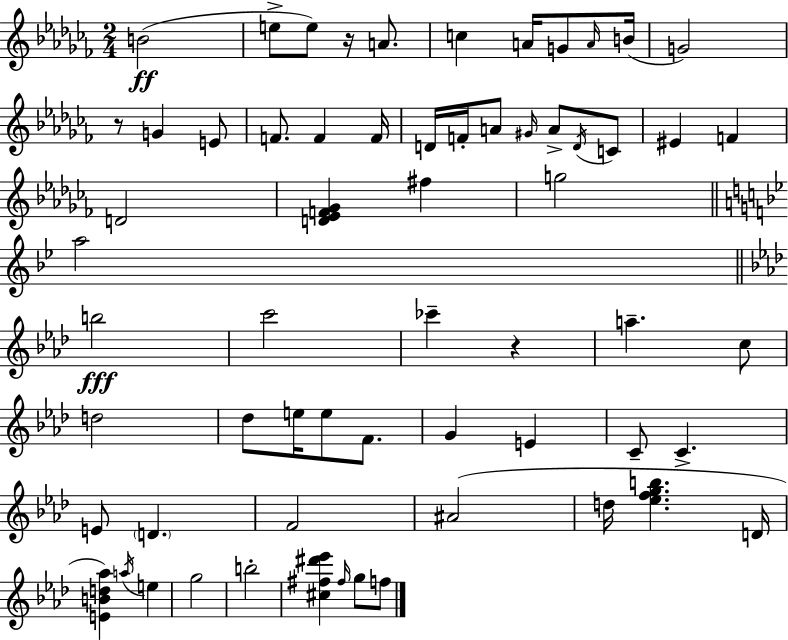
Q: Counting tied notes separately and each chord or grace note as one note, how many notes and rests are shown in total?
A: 62